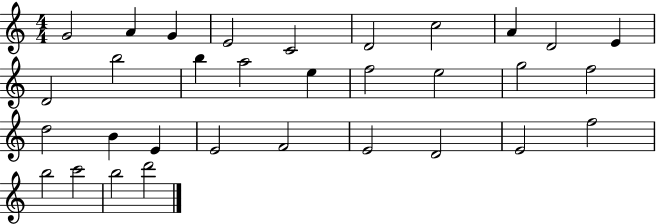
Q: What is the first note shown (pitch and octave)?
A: G4